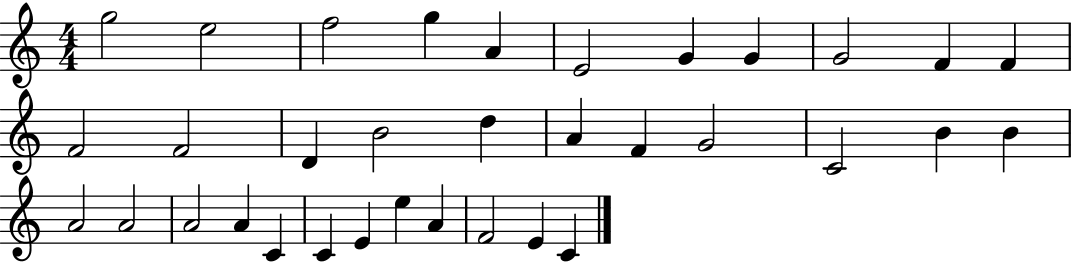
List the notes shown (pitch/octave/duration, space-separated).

G5/h E5/h F5/h G5/q A4/q E4/h G4/q G4/q G4/h F4/q F4/q F4/h F4/h D4/q B4/h D5/q A4/q F4/q G4/h C4/h B4/q B4/q A4/h A4/h A4/h A4/q C4/q C4/q E4/q E5/q A4/q F4/h E4/q C4/q